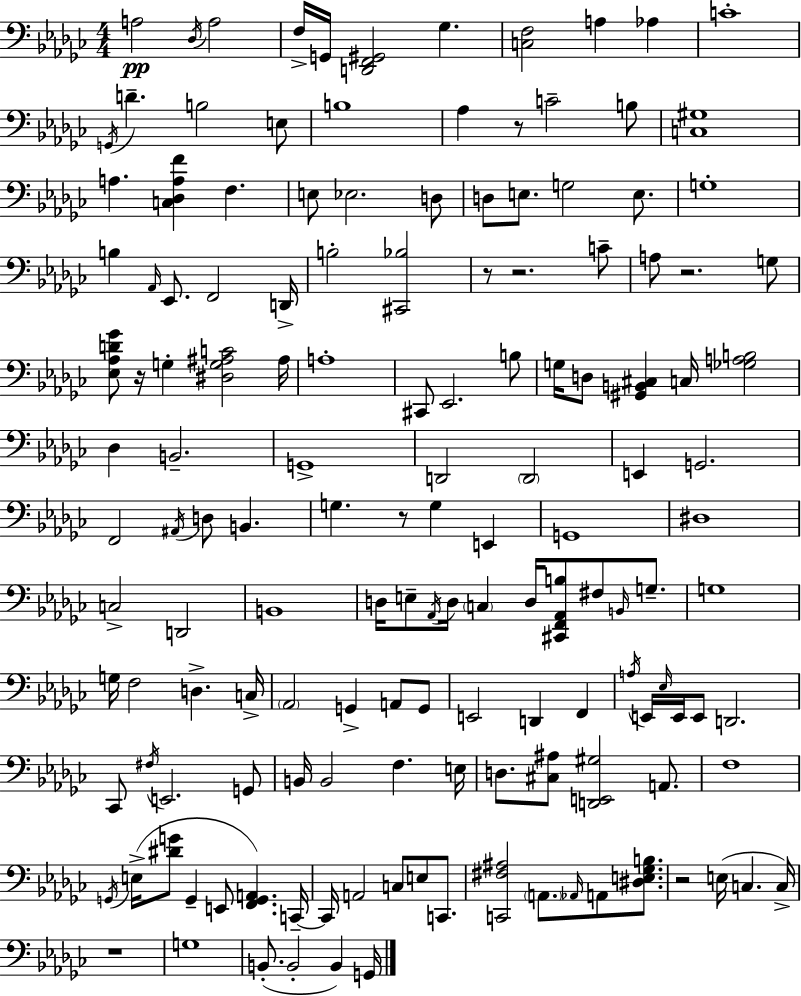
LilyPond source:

{
  \clef bass
  \numericTimeSignature
  \time 4/4
  \key ees \minor
  a2\pp \acciaccatura { des16 } a2 | f16-> g,16 <d, f, gis,>2 ges4. | <c f>2 a4 aes4 | c'1-. | \break \acciaccatura { g,16 } d'4.-- b2 e8 | b1 | aes4 r8 c'2-- b8 | <c gis>1 | \break a4. <c des a f'>4 f4. | e8 ees2. d8 | d8 e8. g2 e8. | g1-. | \break b4 \grace { aes,16 } ees,8. f,2 d,16-> | b2-. <cis, bes>2 | r8 r2. c'8-- | a8 r2. g8 | \break <ees aes d' ges'>8 r16 g4-. <dis g ais c'>2 ais16 | a1-. | cis,8 ees,2. b8 | g16 d8 <gis, b, cis>4 c16 <ges a b>2 | \break des4 b,2.-- | g,1-> | d,2 \parenthesize d,2 | e,4 g,2. | \break f,2 \acciaccatura { ais,16 } d8 b,4. | g4. r8 g4 e,4 | g,1 | dis1 | \break c2-> d,2 | b,1 | d16 e8-- \acciaccatura { aes,16 } d16 \parenthesize c4 d16 <cis, f, aes, b>8 fis8 \grace { b,16 } g8.-- | g1 | \break g16 f2 d4.-> c16-> | \parenthesize aes,2 g,4-> a,8 g,8 | e,2 d,4 f,4 | \acciaccatura { a16 } e,16 \grace { ees16 } e,16 e,8 d,2. | \break ces,8 \acciaccatura { fis16 } e,2. g,8 | b,16 b,2 f4. e16 | d8. <cis ais>8 <d, e, gis>2 a,8. | f1 | \break \acciaccatura { g,16 }( e16-> <dis' g'>8 g,4-- e,8 <f, g, a,>4.) c,16--~ | c,16 a,2 c8 e8 c,8. | <c, fis ais>2 \parenthesize a,8. \grace { aes,16 } a,8 <dis e ges b>8. | r2 e16( c4. c16->) | \break r1 | g1 | b,8.-.( b,2-. b,4) g,16 | \bar "|."
}